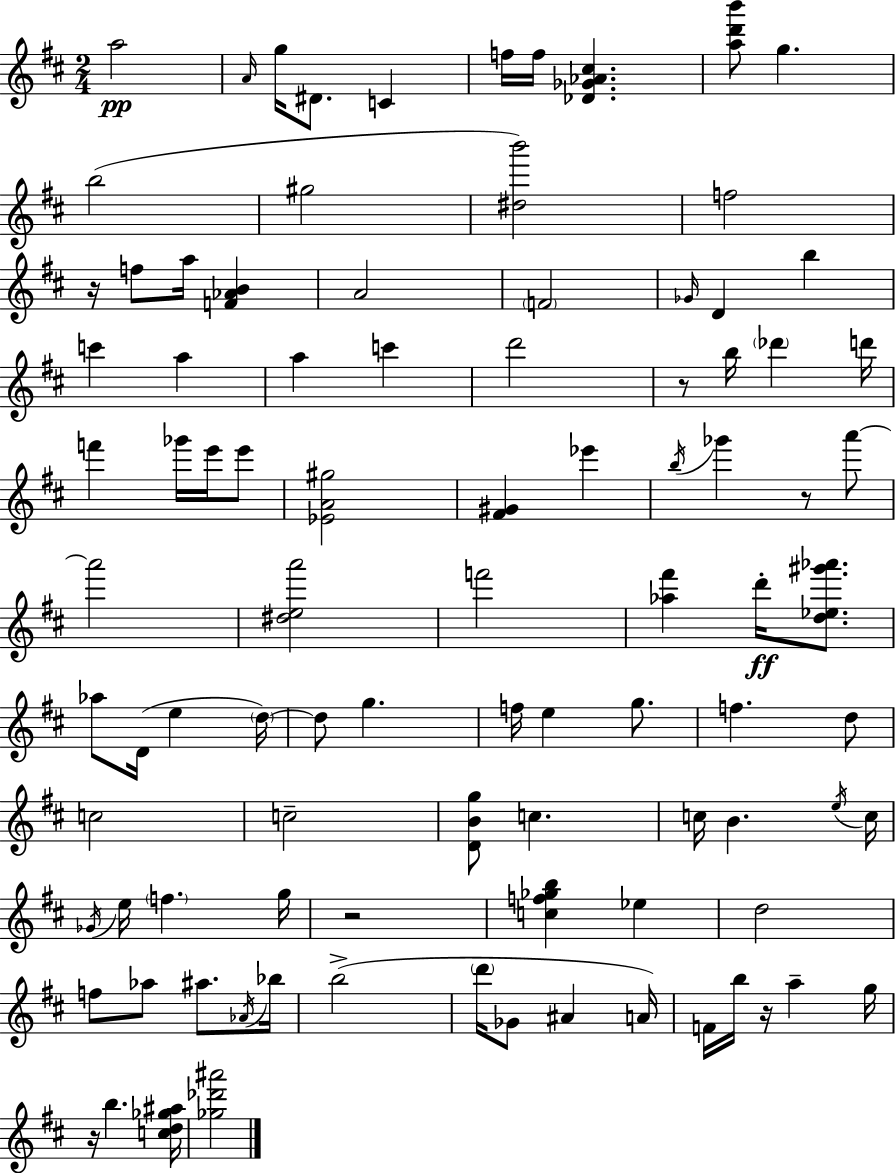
A5/h {A4/s} G5/s D#4/e. C4/q F5/s F5/s [Db4,Gb4,Ab4,C#5]/q. [A5,D6,B6]/e G5/q. B5/h G#5/h [D#5,B6]/h F5/h R/s F5/e A5/s [F4,Ab4,B4]/q A4/h F4/h {Gb4/s} D4/q B5/q C6/q A5/q A5/q C6/q D6/h R/e B5/s Db6/q D6/s F6/q Gb6/s E6/s E6/e [Eb4,A4,G#5]/h [F#4,G#4]/q Eb6/q {B5/s} Gb6/q R/e A6/e A6/h [D#5,E5,A6]/h F6/h [Ab5,F#6]/q D6/s [D5,Eb5,G#6,Ab6]/e. Ab5/e D4/s E5/q D5/s D5/e G5/q. F5/s E5/q G5/e. F5/q. D5/e C5/h C5/h [D4,B4,G5]/e C5/q. C5/s B4/q. {E5/s} C5/s {Gb4/s} E5/s F5/q. G5/s R/h [C5,F5,Gb5,B5]/q Eb5/q D5/h F5/e Ab5/e A#5/e. {Ab4/s} Bb5/s B5/h D6/s Gb4/e A#4/q A4/s F4/s B5/s R/s A5/q G5/s R/s B5/q. [C5,D5,Gb5,A#5]/s [Gb5,Db6,A#6]/h